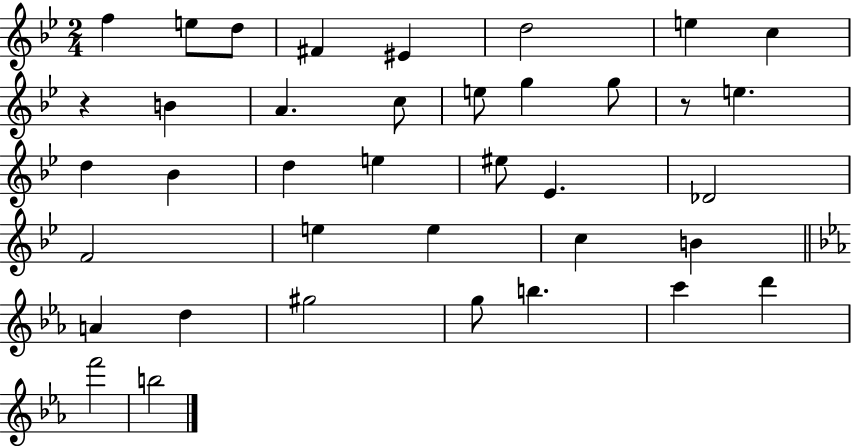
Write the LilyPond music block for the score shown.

{
  \clef treble
  \numericTimeSignature
  \time 2/4
  \key bes \major
  f''4 e''8 d''8 | fis'4 eis'4 | d''2 | e''4 c''4 | \break r4 b'4 | a'4. c''8 | e''8 g''4 g''8 | r8 e''4. | \break d''4 bes'4 | d''4 e''4 | eis''8 ees'4. | des'2 | \break f'2 | e''4 e''4 | c''4 b'4 | \bar "||" \break \key c \minor a'4 d''4 | gis''2 | g''8 b''4. | c'''4 d'''4 | \break f'''2 | b''2 | \bar "|."
}